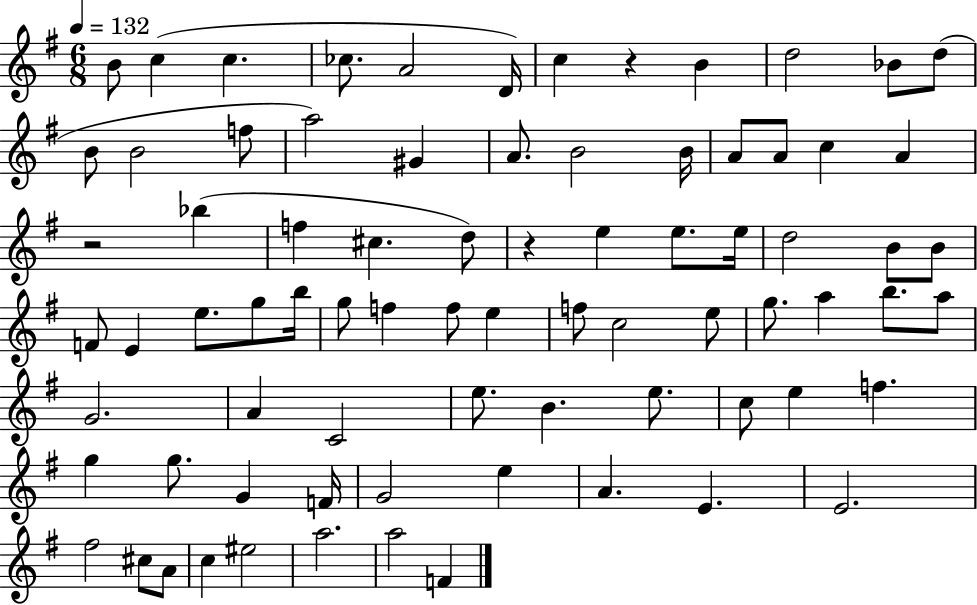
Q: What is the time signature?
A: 6/8